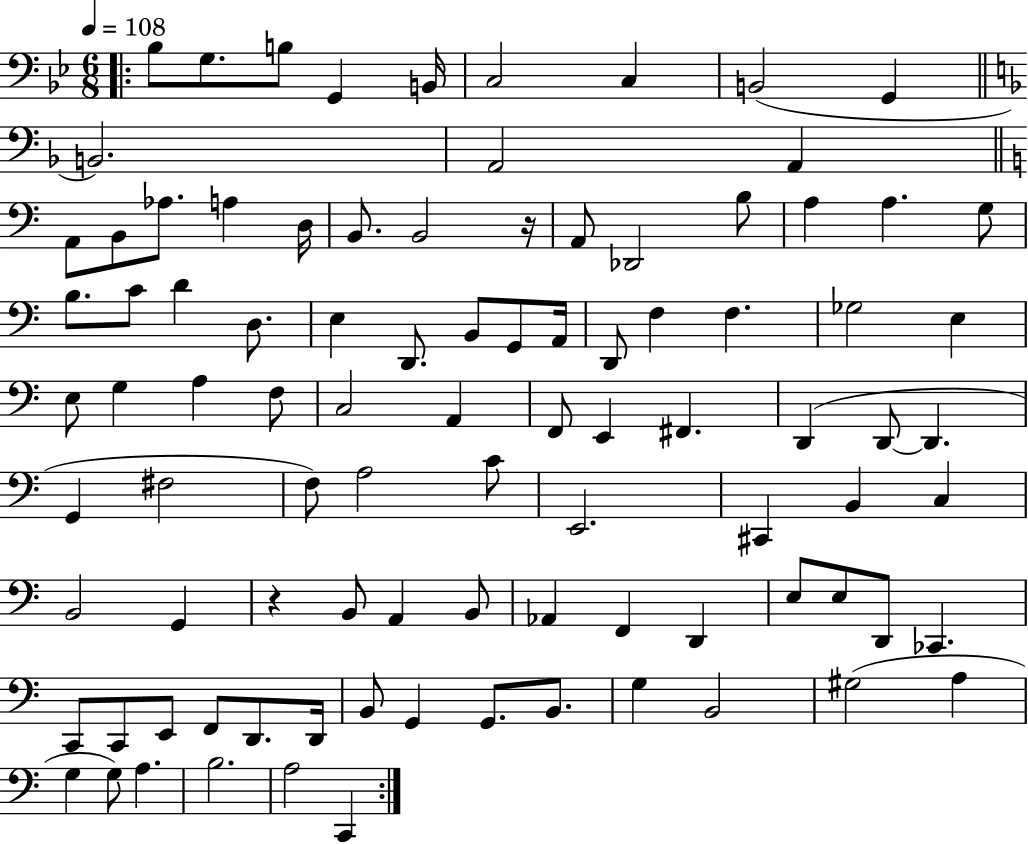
Bb3/e G3/e. B3/e G2/q B2/s C3/h C3/q B2/h G2/q B2/h. A2/h A2/q A2/e B2/e Ab3/e. A3/q D3/s B2/e. B2/h R/s A2/e Db2/h B3/e A3/q A3/q. G3/e B3/e. C4/e D4/q D3/e. E3/q D2/e. B2/e G2/e A2/s D2/e F3/q F3/q. Gb3/h E3/q E3/e G3/q A3/q F3/e C3/h A2/q F2/e E2/q F#2/q. D2/q D2/e D2/q. G2/q F#3/h F3/e A3/h C4/e E2/h. C#2/q B2/q C3/q B2/h G2/q R/q B2/e A2/q B2/e Ab2/q F2/q D2/q E3/e E3/e D2/e Cb2/q. C2/e C2/e E2/e F2/e D2/e. D2/s B2/e G2/q G2/e. B2/e. G3/q B2/h G#3/h A3/q G3/q G3/e A3/q. B3/h. A3/h C2/q